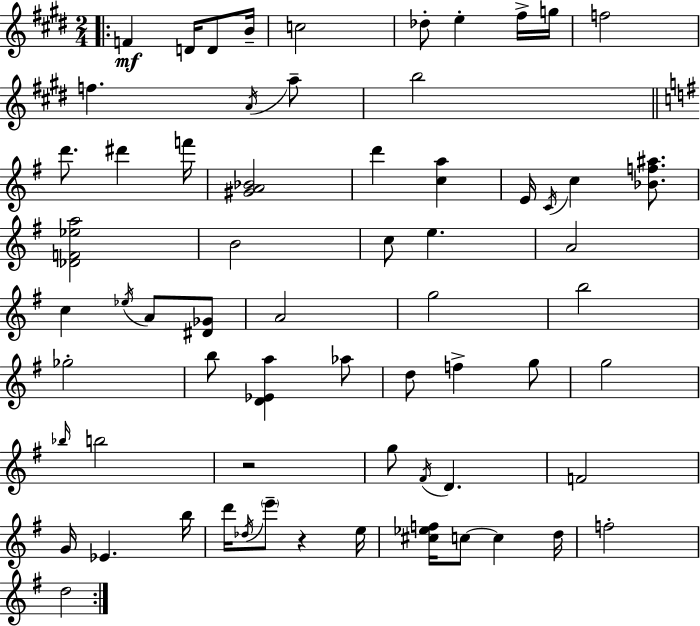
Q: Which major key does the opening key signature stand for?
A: E major